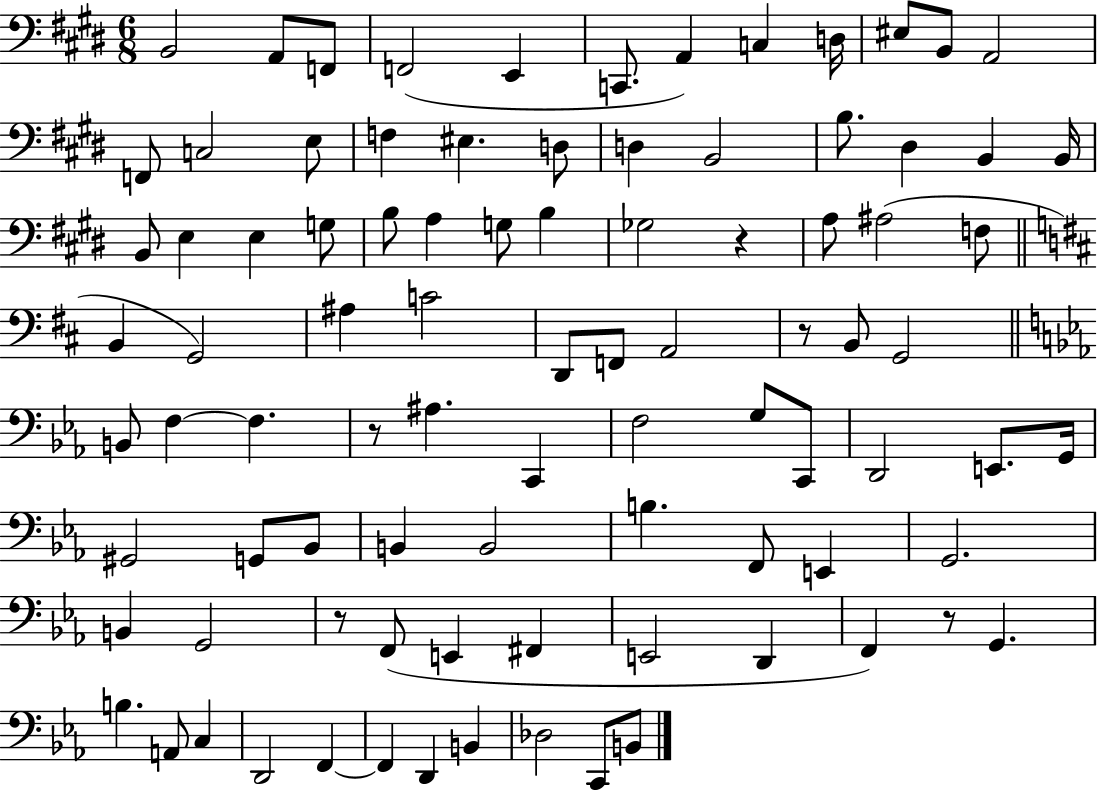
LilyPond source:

{
  \clef bass
  \numericTimeSignature
  \time 6/8
  \key e \major
  b,2 a,8 f,8 | f,2( e,4 | c,8. a,4) c4 d16 | eis8 b,8 a,2 | \break f,8 c2 e8 | f4 eis4. d8 | d4 b,2 | b8. dis4 b,4 b,16 | \break b,8 e4 e4 g8 | b8 a4 g8 b4 | ges2 r4 | a8 ais2( f8 | \break \bar "||" \break \key b \minor b,4 g,2) | ais4 c'2 | d,8 f,8 a,2 | r8 b,8 g,2 | \break \bar "||" \break \key ees \major b,8 f4~ f4. | r8 ais4. c,4 | f2 g8 c,8 | d,2 e,8. g,16 | \break gis,2 g,8 bes,8 | b,4 b,2 | b4. f,8 e,4 | g,2. | \break b,4 g,2 | r8 f,8( e,4 fis,4 | e,2 d,4 | f,4) r8 g,4. | \break b4. a,8 c4 | d,2 f,4~ | f,4 d,4 b,4 | des2 c,8 b,8 | \break \bar "|."
}